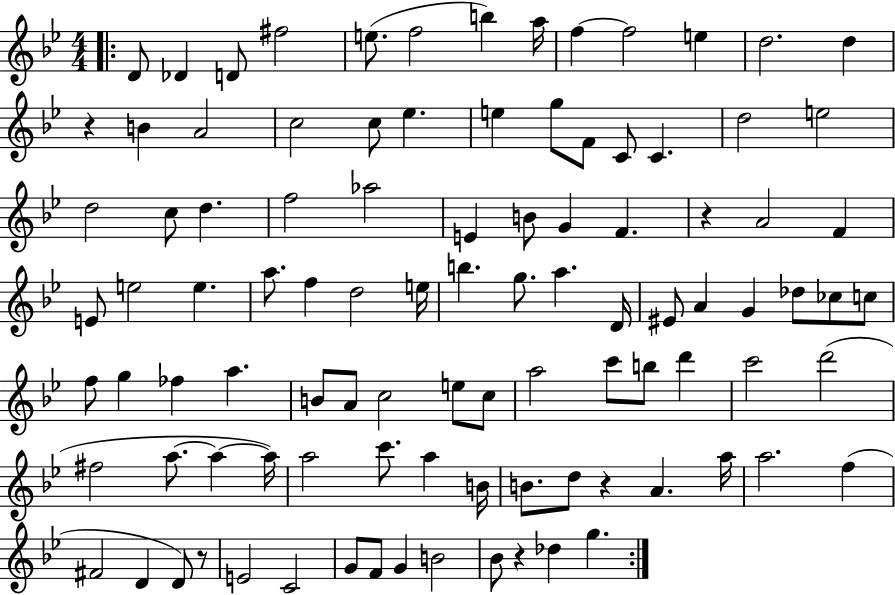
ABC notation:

X:1
T:
M:4/4
L:1/8
K:Bb
|: D _D2 =D ^f4 | (=e3/2 f4 =b2) a/2 | f2- f4 =e2 | d6 d2 |
z2 =B2 A4 | c4 c e3 | =e2 g F C C3 | d4 =e4 |
d4 c d3 | f4 _a4 | =E2 =B G2 F3 | z2 A4 F2 |
=E =e4 =e3 | a3/2 f2 d4 =e/2 | =b3 g3/2 a3 D/2 | ^E A2 G2 _d _c =c |
f g2 _f2 a3 | =B A c4 =e c | a4 c' =b d'2 | c'4 (d'4 |
^f4 a3/2- a2- a/2) | a4 c'3/2 a2 =B/2 | =B3/2 d z2 A3 a/2 | a6 (f2 |
^F4 D2 D) z | =E4 C4 | G F G2 =B4 | B z2 _d2 g3 :|